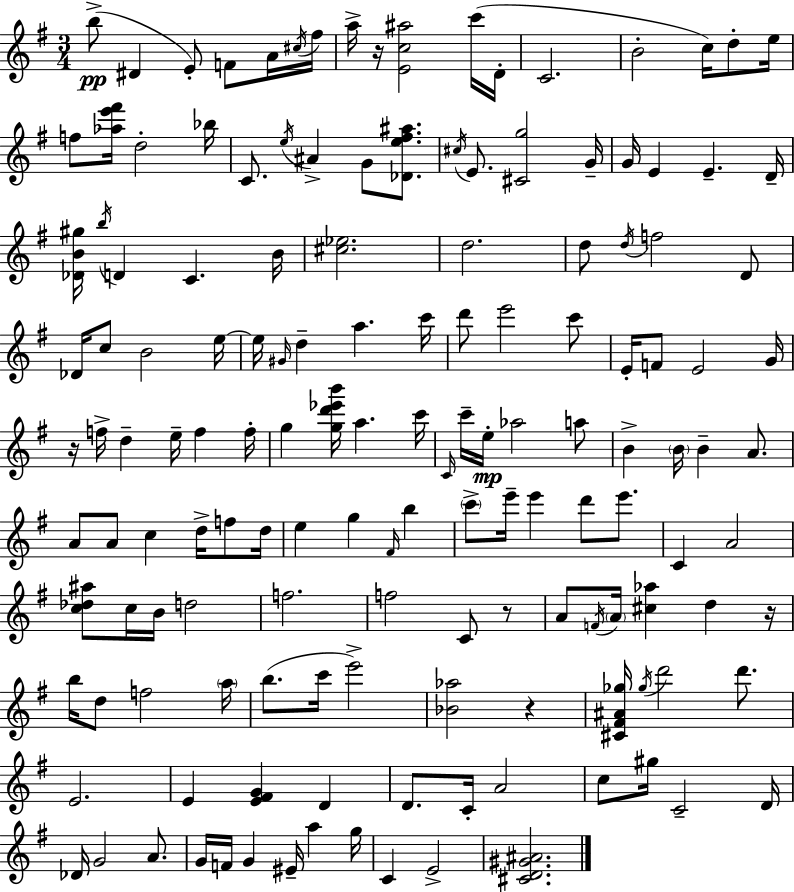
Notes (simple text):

B5/e D#4/q E4/e F4/e A4/s {C#5/s} F#5/s A5/s R/s [E4,C5,A#5]/h C6/s D4/s C4/h. B4/h C5/s D5/e E5/s F5/e [Ab5,E6,F#6]/s D5/h Bb5/s C4/e. {E5/s} A#4/q G4/e [Db4,E5,F#5,A#5]/e. {C#5/s} E4/e. [C#4,G5]/h G4/s G4/s E4/q E4/q. D4/s [Db4,B4,G#5]/s {B5/s} D4/q C4/q. B4/s [C#5,Eb5]/h. D5/h. D5/e {D5/s} F5/h D4/e Db4/s C5/e B4/h E5/s E5/s {G#4/s} D5/q A5/q. C6/s D6/e E6/h C6/e E4/s F4/e E4/h G4/s R/s F5/s D5/q E5/s F5/q F5/s G5/q [G5,D6,Eb6,B6]/s A5/q. C6/s {C4/s} C6/s E5/s Ab5/h A5/e B4/q B4/s B4/q A4/e. A4/e A4/e C5/q D5/s F5/e D5/s E5/q G5/q {F#4/s} B5/q C6/e E6/s E6/q D6/e E6/e. C4/q A4/h [C5,Db5,A#5]/e C5/s B4/s D5/h F5/h. F5/h C4/e R/e A4/e {F4/s} A4/s [C#5,Ab5]/q D5/q R/s B5/s D5/e F5/h A5/s B5/e. C6/s E6/h [Bb4,Ab5]/h R/q [C#4,F#4,A#4,Gb5]/s {Gb5/s} D6/h D6/e. E4/h. E4/q [E4,F#4,G4]/q D4/q D4/e. C4/s A4/h C5/e G#5/s C4/h D4/s Db4/s G4/h A4/e. G4/s F4/s G4/q E#4/s A5/q G5/s C4/q E4/h [C#4,D4,G#4,A#4]/h.